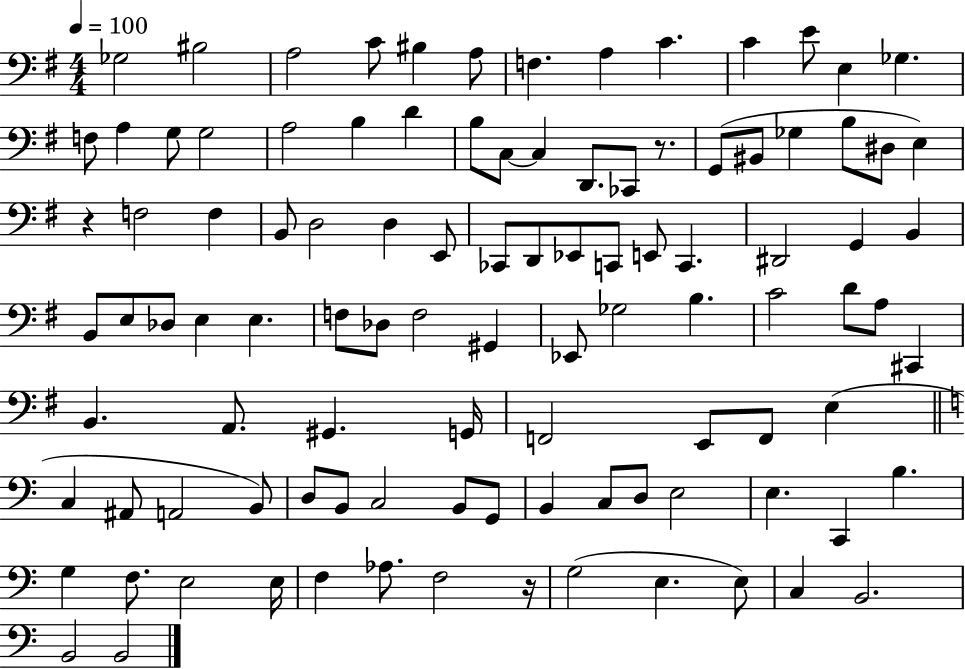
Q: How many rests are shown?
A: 3